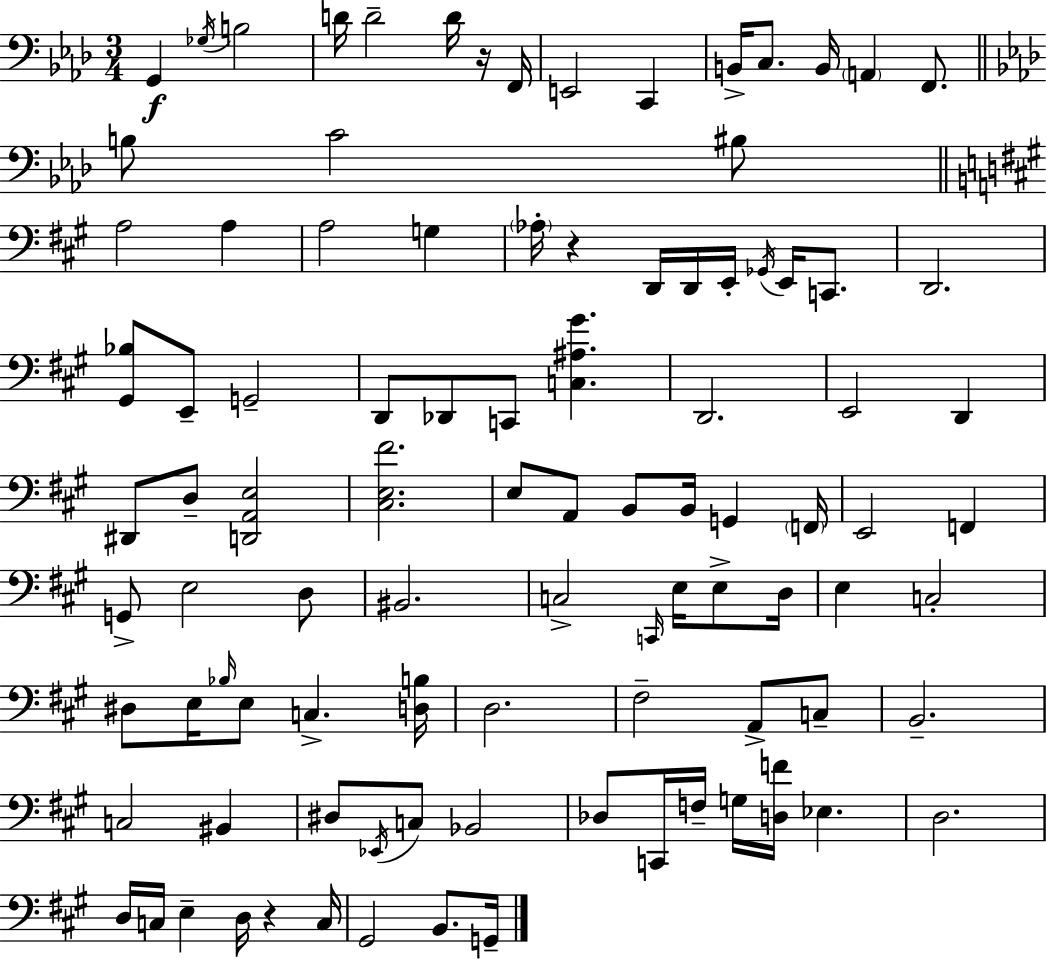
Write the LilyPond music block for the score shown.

{
  \clef bass
  \numericTimeSignature
  \time 3/4
  \key aes \major
  g,4\f \acciaccatura { ges16 } b2 | d'16 d'2-- d'16 r16 f,16 | e,2 c,4 | b,16-> c8. b,16 \parenthesize a,4 f,8. | \break \bar "||" \break \key aes \major b8 c'2 bis8 | \bar "||" \break \key a \major a2 a4 | a2 g4 | \parenthesize aes16-. r4 d,16 d,16 e,16-. \acciaccatura { ges,16 } e,16 c,8. | d,2. | \break <gis, bes>8 e,8-- g,2-- | d,8 des,8 c,8 <c ais gis'>4. | d,2. | e,2 d,4 | \break dis,8 d8-- <d, a, e>2 | <cis e fis'>2. | e8 a,8 b,8 b,16 g,4 \parenthesize f,16 | e,2 f,4 | \break g,8-> e2 d8 | bis,2. | c2-> \grace { c,16 } e16 e8-> d16 | e4 c2-. | \break dis8 e16 \grace { bes16 } e8 c4.-> <d b>16 | d2. | fis2-- a,8-> c8-- | b,2.-- | \break c2 bis,4 | dis8 \acciaccatura { ees,16 } c8 bes,2 | des8 c,16 f16-- g16 <d f'>16 ees4. | d2. | \break d16 c16 e4-- d16 r4 c16 | gis,2 b,8. g,16-- | \bar "|."
}